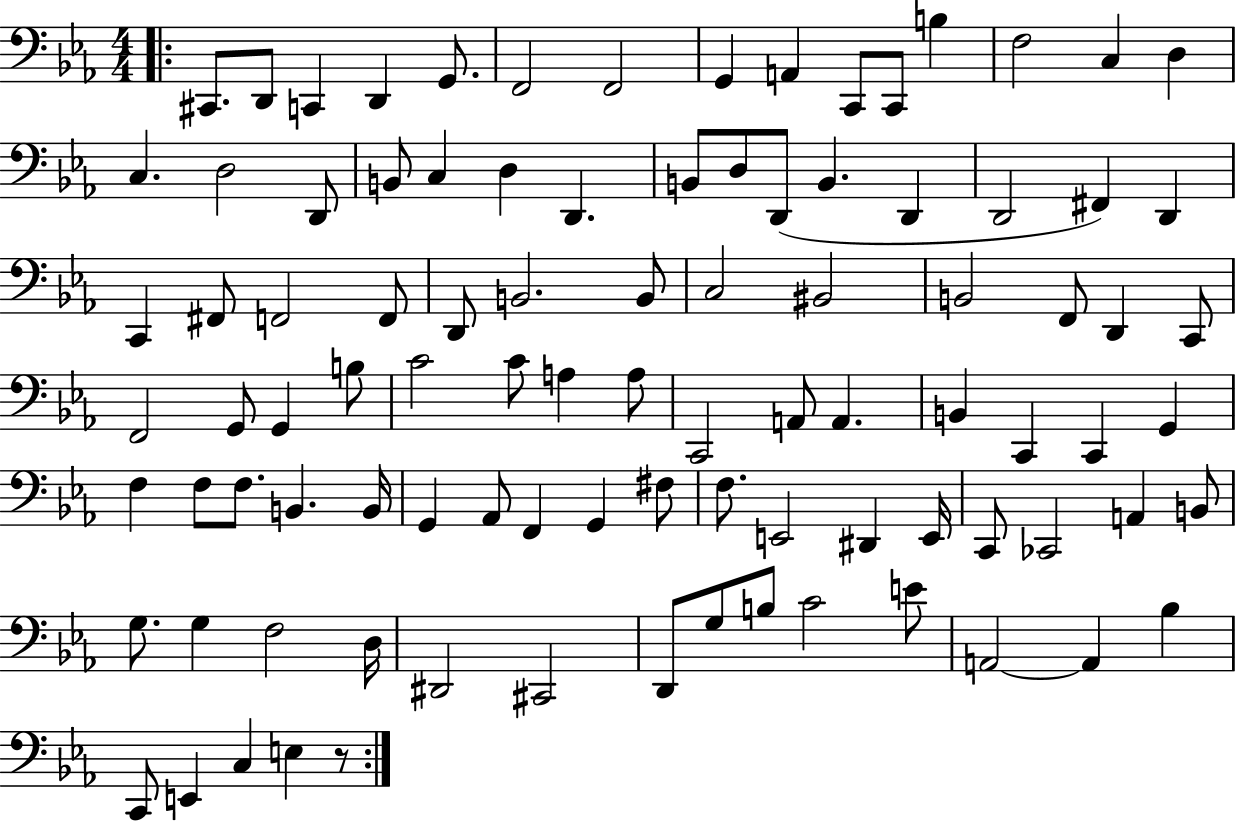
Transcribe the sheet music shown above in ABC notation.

X:1
T:
M:4/4
L:1/8
K:Eb clef=bass
|: ^C,,3/2 D,, =C,,2 D,,2 G,,3/2 | F,,4 F,,4 | G,,2 =A,,2 C,, C,, =B,2 | F,4 C,2 D,2 |
C,3 D,4 D,, | =B,, C,2 D,2 D,,3 | =B,, D, (D,, =B,,3 D,,2 | D,,4 ^F,,2) D,,2 |
C,,2 ^F,, =F,,4 =F,, | D,, =B,,6 =B,, | C,4 ^B,,4 | =B,,4 F,, D,,2 C,, |
F,,4 G,, G,,2 =B, | C4 C =A,2 =A, | C,,4 =A,, =A,,3 | =B,,2 C,,2 C,,2 G,,2 |
F,2 F, F,3/2 =B,,3 =B,,/2 | G,,2 A,, F,,2 G,,2 ^F, | F,3/2 =E,,4 ^D,,2 =E,,/2 | C,, _C,,4 =A,,2 =B,, |
G,3/2 G,2 F,4 D,/2 | ^D,,4 ^C,,4 | D,, G, =B, C4 =E | =A,,4- =A,,2 B,2 |
C,, =E,,2 C,2 =E,2 z :|